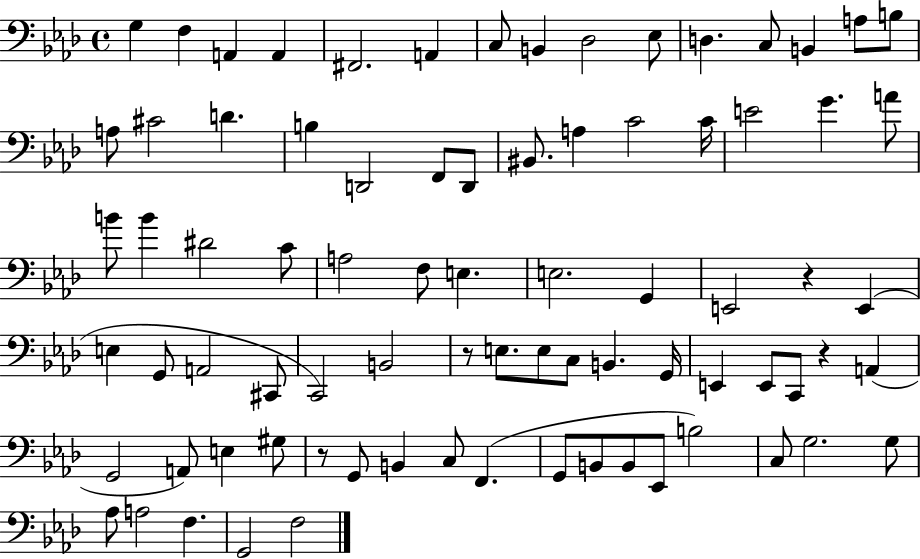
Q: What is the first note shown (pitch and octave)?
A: G3